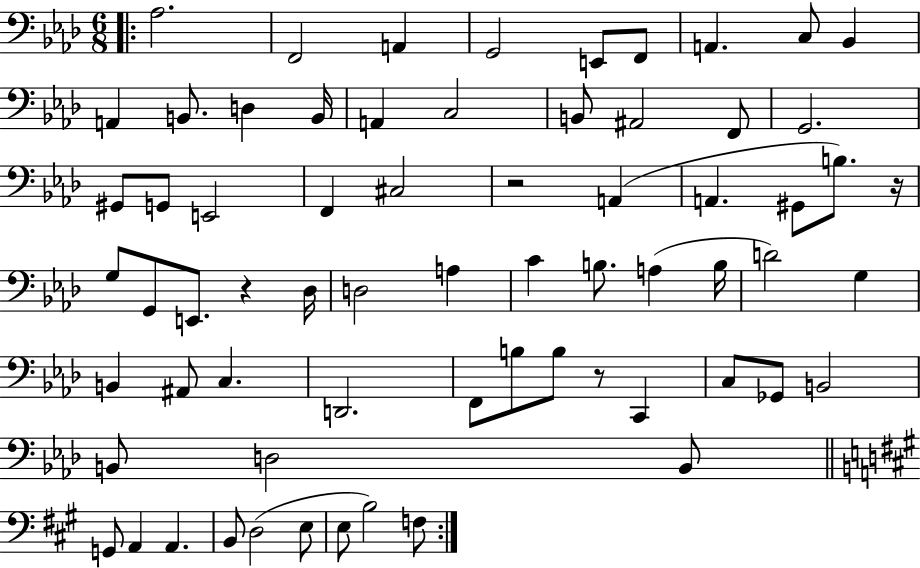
X:1
T:
M:6/8
L:1/8
K:Ab clef=bass
|: A,6 | F,,4 =A,,2 | G,,4 =E,, F,, | =A,,3 C, B,,2 |
=A,,2 =B,,3/2 =D,2 =B,,/2 | =A,,2 C,4 | =B,, ^A,,4 F,, | G,,6 |
^G,, =G,, =E,,4 | F,,2 ^C,4 | z4 (=A,,2 | =A,,3 ^G,, =B,3/2) z/2 |
G, G,, =E,,3/2 z2 D,/2 | =D,4 =A,2 | C2 =B,3/2 (=A,2 =B,/2 | =D4) G,2 |
=B,,2 ^A,, C,3 | =D,,6 | F,, =B, =B, z C,,2 | C, _G,, =B,,4 |
=B,, =D,4 =B,, ||
K:A clef=bass
=G,, A,,2 A,,3 | B,, (D,4 E, | E, B,4) =F, :|